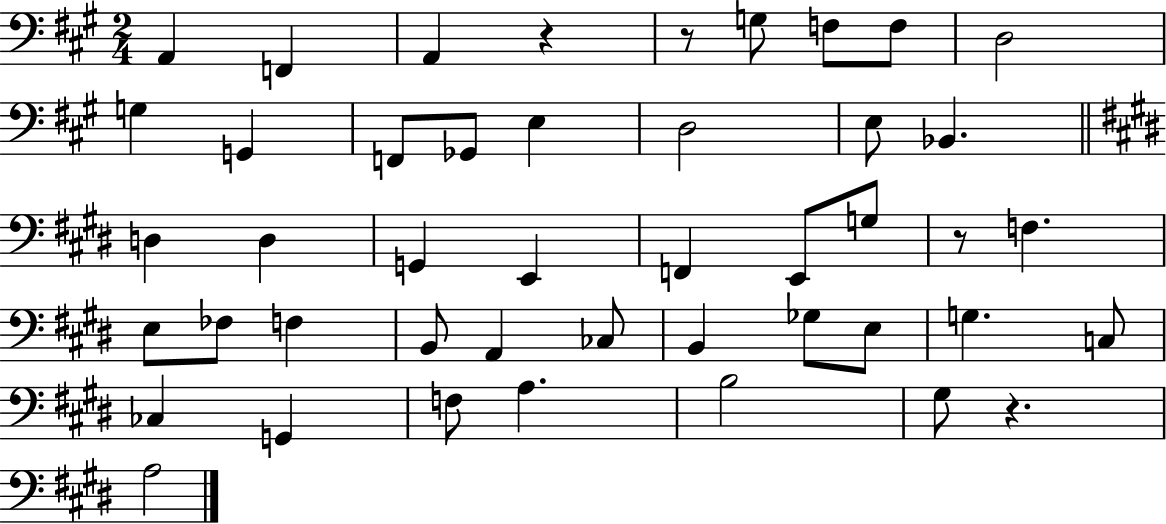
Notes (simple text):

A2/q F2/q A2/q R/q R/e G3/e F3/e F3/e D3/h G3/q G2/q F2/e Gb2/e E3/q D3/h E3/e Bb2/q. D3/q D3/q G2/q E2/q F2/q E2/e G3/e R/e F3/q. E3/e Fb3/e F3/q B2/e A2/q Cb3/e B2/q Gb3/e E3/e G3/q. C3/e Cb3/q G2/q F3/e A3/q. B3/h G#3/e R/q. A3/h